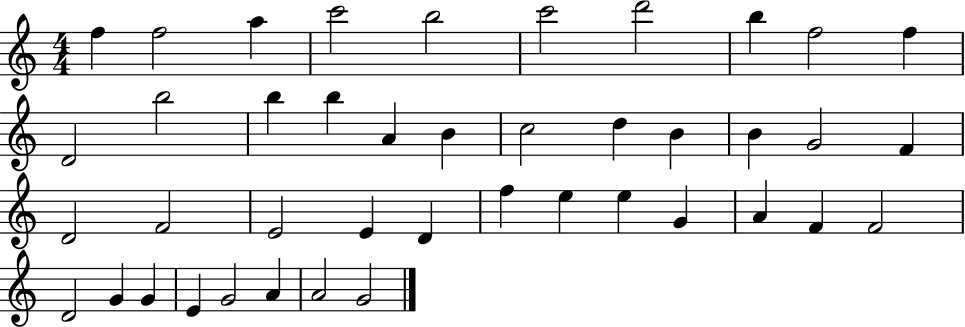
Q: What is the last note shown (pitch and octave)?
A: G4